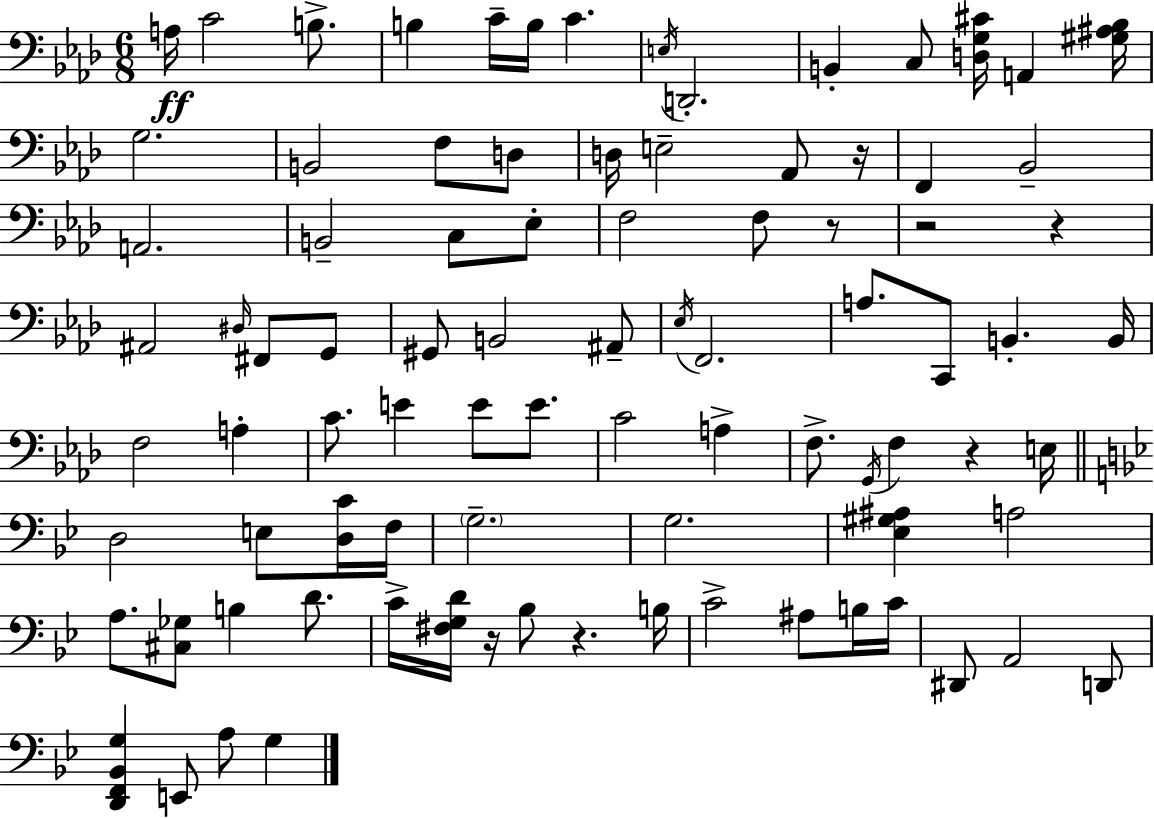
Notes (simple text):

A3/s C4/h B3/e. B3/q C4/s B3/s C4/q. {E3/s} D2/h. B2/q C3/e [D3,G3,C#4]/s A2/q [G#3,A#3,Bb3]/s G3/h. B2/h F3/e D3/e D3/s E3/h Ab2/e R/s F2/q Bb2/h A2/h. B2/h C3/e Eb3/e F3/h F3/e R/e R/h R/q A#2/h {D#3/s} F#2/e G2/e G#2/e B2/h A#2/e {Eb3/s} F2/h. A3/e. C2/e B2/q. B2/s F3/h A3/q C4/e. E4/q E4/e E4/e. C4/h A3/q F3/e. {G2/s} F3/q R/q E3/s D3/h E3/e [D3,C4]/s F3/s G3/h. G3/h. [Eb3,G#3,A#3]/q A3/h A3/e. [C#3,Gb3]/e B3/q D4/e. C4/s [F#3,G3,D4]/s R/s Bb3/e R/q. B3/s C4/h A#3/e B3/s C4/s D#2/e A2/h D2/e [D2,F2,Bb2,G3]/q E2/e A3/e G3/q